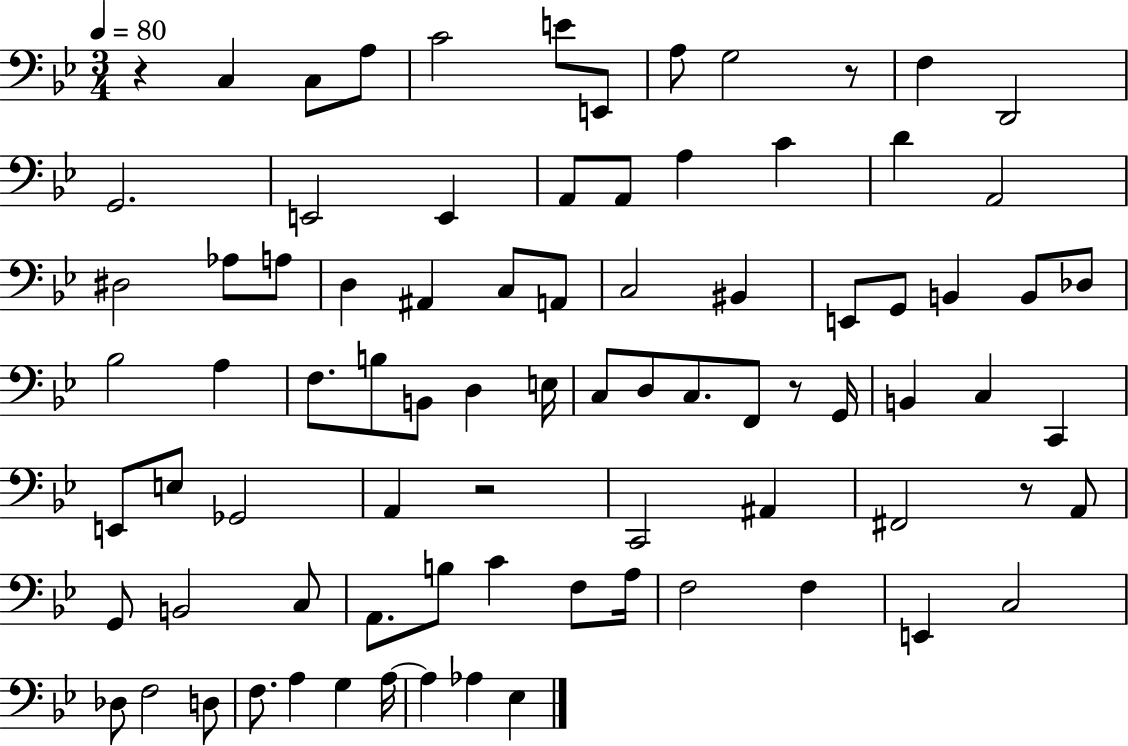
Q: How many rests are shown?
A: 5